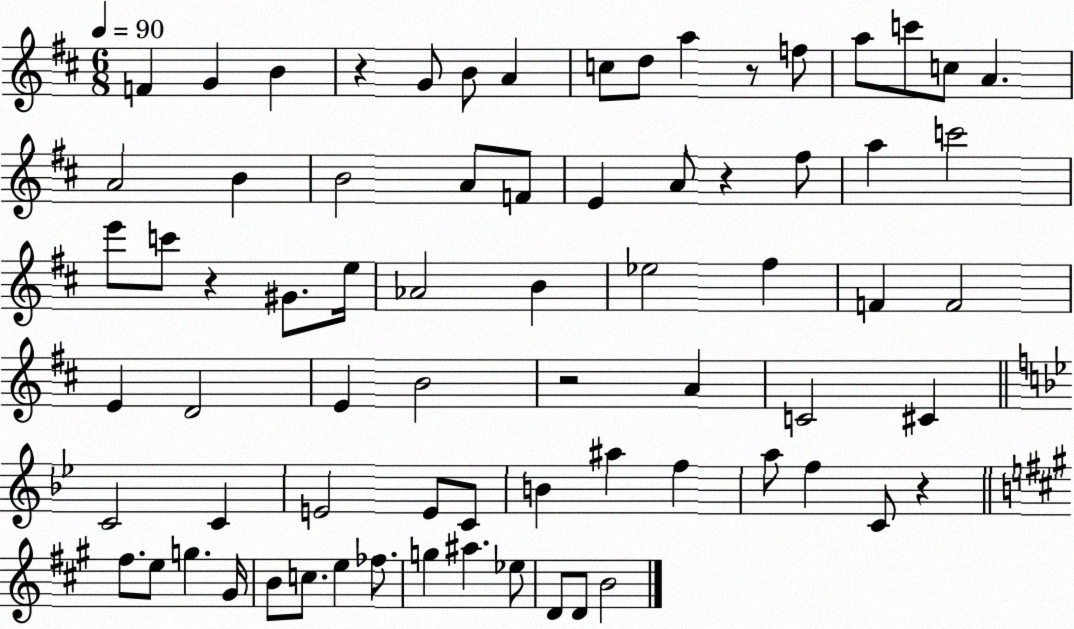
X:1
T:
M:6/8
L:1/8
Q:1/4=90
K:D
=F2 G2 B2 | z2 G B A2 | =c d a2 z =f | a =c' =c A3 |
A4 B2 | B4 A =F | E2 A z2 f | a2 =c'4 |
e' =c' z2 ^G3/2 e/2 | _A4 B2 | _e4 f2 | =F2 =F4 |
E2 D4 | E2 B4 | z4 A2 | =C4 ^C2 ||
K:Gm
C4 C2 | =E4 =E C | =B2 ^a2 f2 | a f2 C z2 ||
K:A
f3/2 e =g3 ^G/2 | B =c3/2 e2 _f3/2 | =g2 ^a3 _e | D D B4 |]